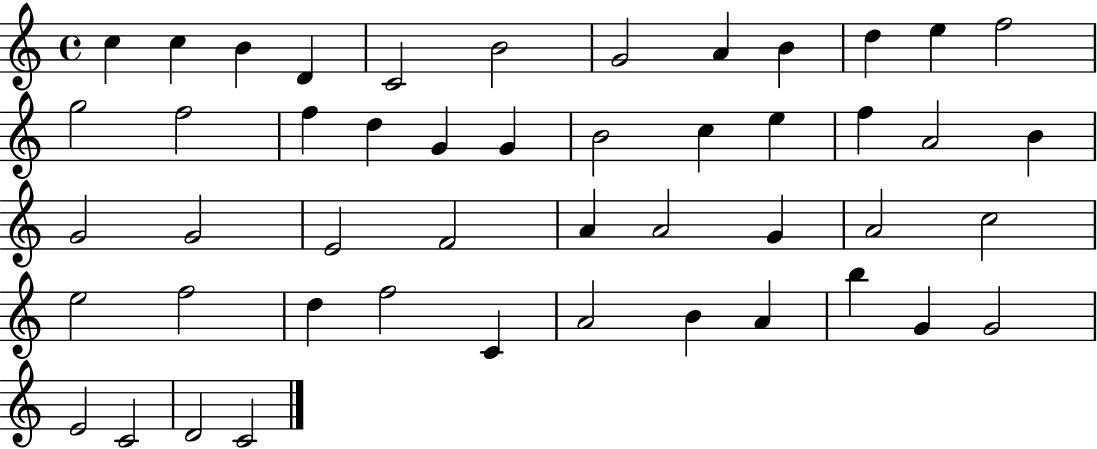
{
  \clef treble
  \time 4/4
  \defaultTimeSignature
  \key c \major
  c''4 c''4 b'4 d'4 | c'2 b'2 | g'2 a'4 b'4 | d''4 e''4 f''2 | \break g''2 f''2 | f''4 d''4 g'4 g'4 | b'2 c''4 e''4 | f''4 a'2 b'4 | \break g'2 g'2 | e'2 f'2 | a'4 a'2 g'4 | a'2 c''2 | \break e''2 f''2 | d''4 f''2 c'4 | a'2 b'4 a'4 | b''4 g'4 g'2 | \break e'2 c'2 | d'2 c'2 | \bar "|."
}